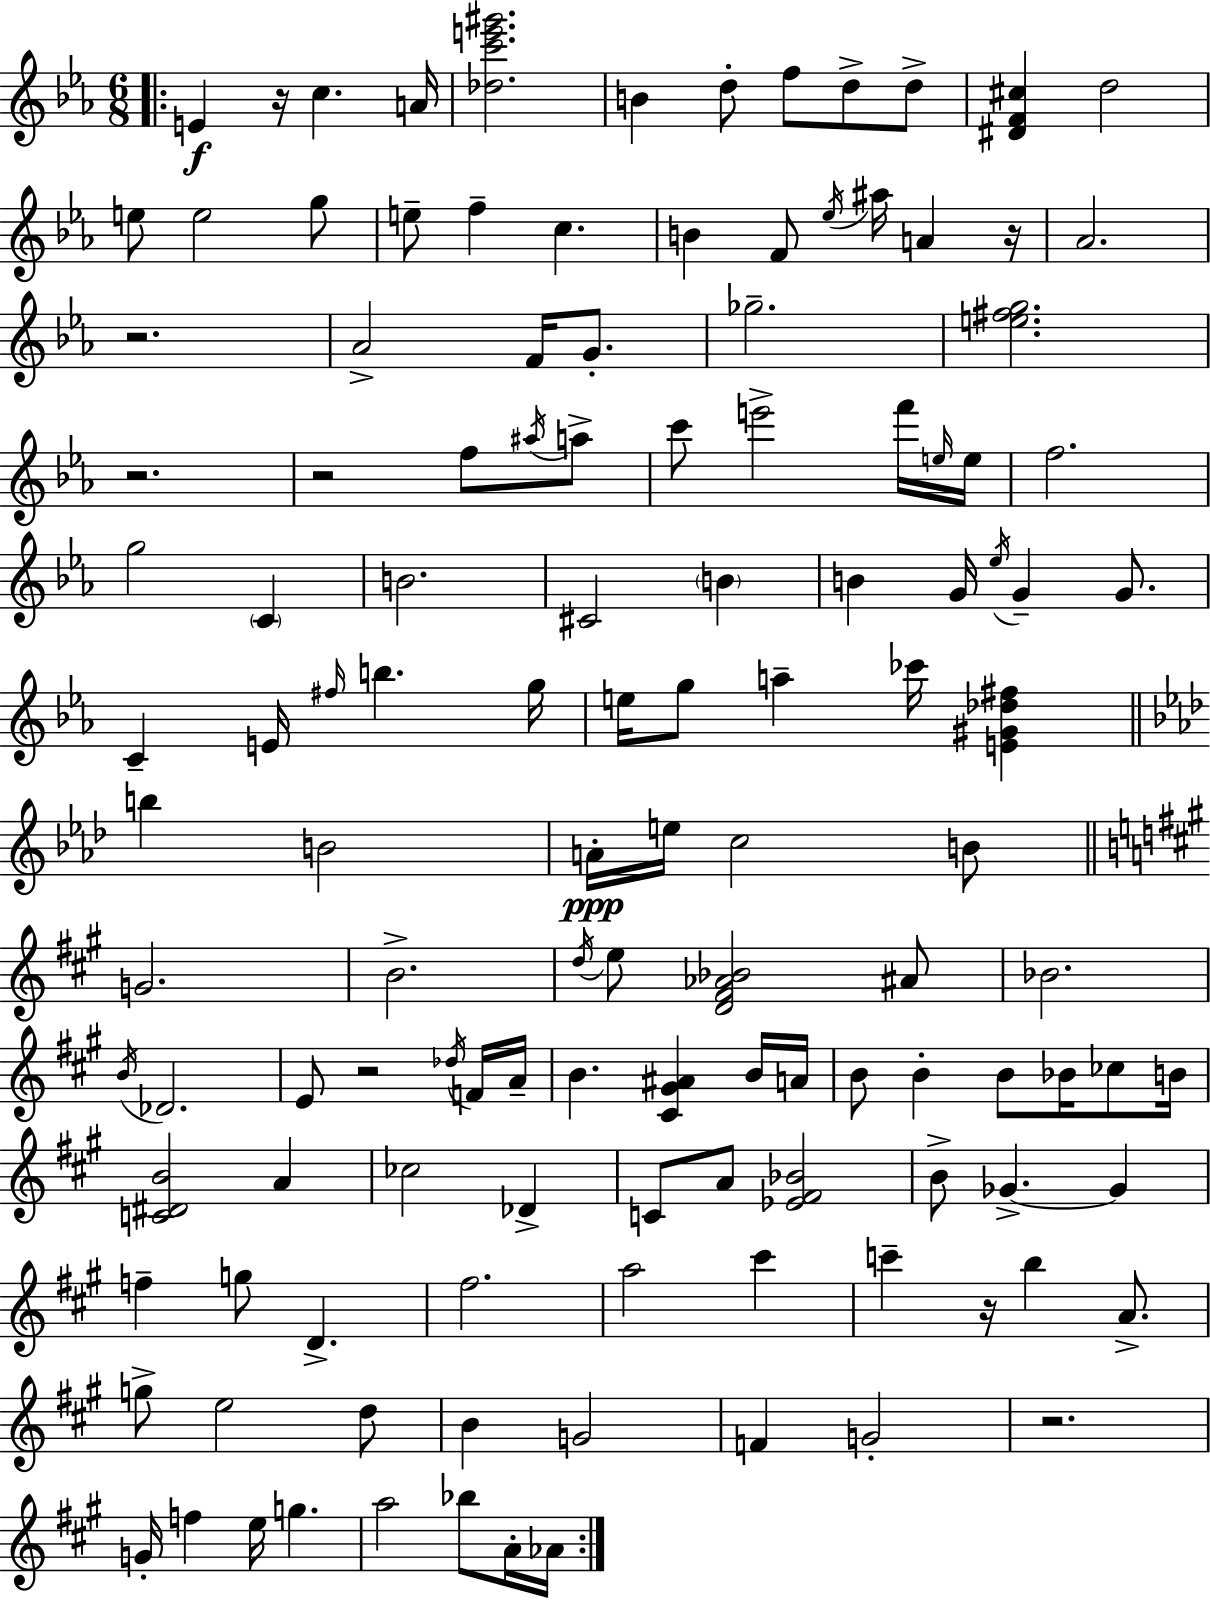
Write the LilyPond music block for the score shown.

{
  \clef treble
  \numericTimeSignature
  \time 6/8
  \key c \minor
  \repeat volta 2 { \bar ".|:" e'4\f r16 c''4. a'16 | <des'' c''' e''' gis'''>2. | b'4 d''8-. f''8 d''8-> d''8-> | <dis' f' cis''>4 d''2 | \break e''8 e''2 g''8 | e''8-- f''4-- c''4. | b'4 f'8 \acciaccatura { ees''16 } ais''16 a'4 r16 | aes'2. | \break r2. | aes'2-> f'16 g'8.-. | ges''2.-- | <e'' fis'' g''>2. | \break r2. | r2 f''8 \acciaccatura { ais''16 } a''8-> | c'''8 e'''2-> f'''16 \grace { e''16 } e''16 | f''2. | \break g''2 \parenthesize c'4 | b'2. | cis'2 \parenthesize b'4 | b'4 g'16 \acciaccatura { ees''16 } g'4-- g'8. | \break c'4-- e'16 \grace { fis''16 } b''4. g''16 | e''16 g''8 a''4-- ces'''16 <e' gis' des'' fis''>4 | \bar "||" \break \key aes \major b''4 b'2 | a'16-.\ppp e''16 c''2 b'8 | \bar "||" \break \key a \major g'2. | b'2.-> | \acciaccatura { d''16 } e''8 <d' fis' aes' bes'>2 ais'8 | bes'2. | \break \acciaccatura { b'16 } des'2. | e'8 r2 \acciaccatura { des''16 } f'16 a'16-- | b'4. <cis' gis' ais'>4 b'16 a'16 | b'8 b'4-. b'8 bes'16 ces''8 b'16 | \break <c' dis' b'>2 a'4 | ces''2 des'4-> | c'8 a'8 <ees' fis' bes'>2 | b'8-> ges'4.->~ ges'4 | \break f''4-- g''8 d'4.-> | fis''2. | a''2 cis'''4 | c'''4-- r16 b''4 a'8.-> | \break g''8-> e''2 d''8 | b'4 g'2 | f'4 g'2-. | r2. | \break g'16-. f''4 e''16 g''4. | a''2 bes''8 a'16-. aes'16 | }
}